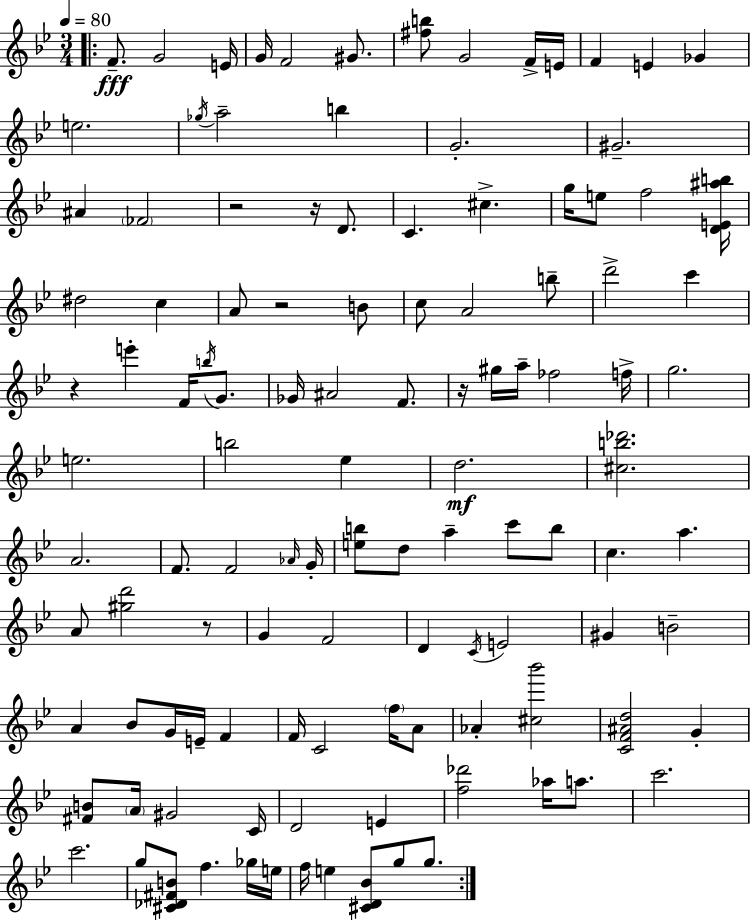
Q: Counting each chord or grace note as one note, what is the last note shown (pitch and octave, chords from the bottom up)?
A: G5